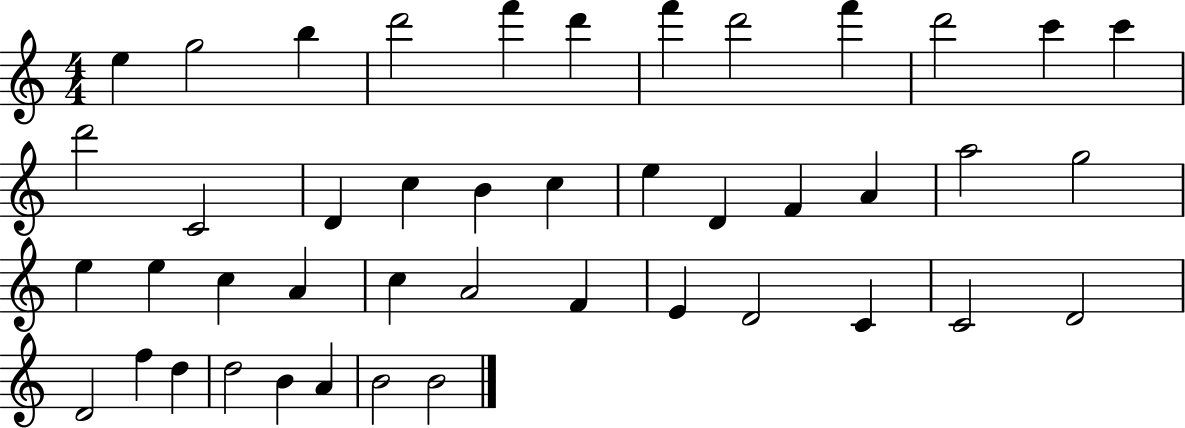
E5/q G5/h B5/q D6/h F6/q D6/q F6/q D6/h F6/q D6/h C6/q C6/q D6/h C4/h D4/q C5/q B4/q C5/q E5/q D4/q F4/q A4/q A5/h G5/h E5/q E5/q C5/q A4/q C5/q A4/h F4/q E4/q D4/h C4/q C4/h D4/h D4/h F5/q D5/q D5/h B4/q A4/q B4/h B4/h